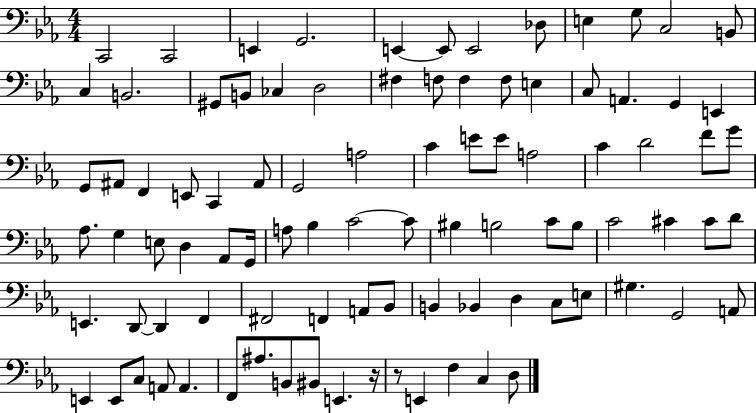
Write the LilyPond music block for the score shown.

{
  \clef bass
  \numericTimeSignature
  \time 4/4
  \key ees \major
  c,2 c,2 | e,4 g,2. | e,4~ e,8 e,2 des8 | e4 g8 c2 b,8 | \break c4 b,2. | gis,8 b,8 ces4 d2 | fis4 f8 f4 f8 e4 | c8 a,4. g,4 e,4 | \break g,8 ais,8 f,4 e,8 c,4 ais,8 | g,2 a2 | c'4 e'8 e'8 a2 | c'4 d'2 f'8 g'8 | \break aes8. g4 e8 d4 aes,8 g,16 | a8 bes4 c'2~ c'8 | bis4 b2 c'8 b8 | c'2 cis'4 cis'8 d'8 | \break e,4. d,8~ d,4 f,4 | fis,2 f,4 a,8 bes,8 | b,4 bes,4 d4 c8 e8 | gis4. g,2 a,8 | \break e,4 e,8 c8 a,8 a,4. | f,8 ais8. b,8 bis,8 e,4. r16 | r8 e,4 f4 c4 d8 | \bar "|."
}